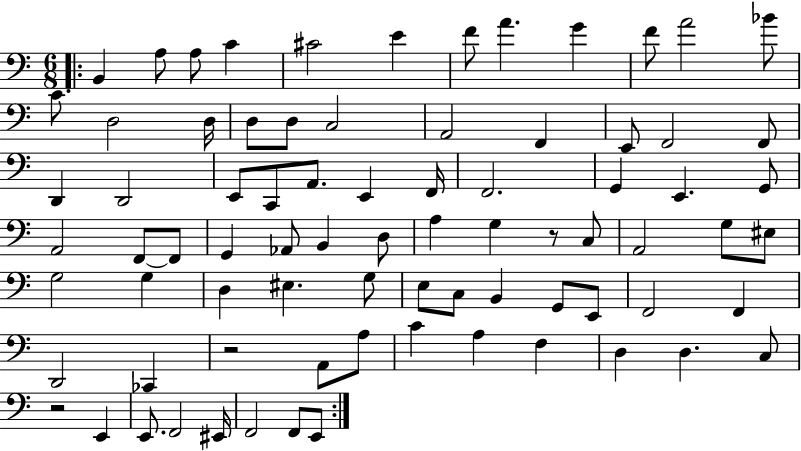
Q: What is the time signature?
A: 6/8